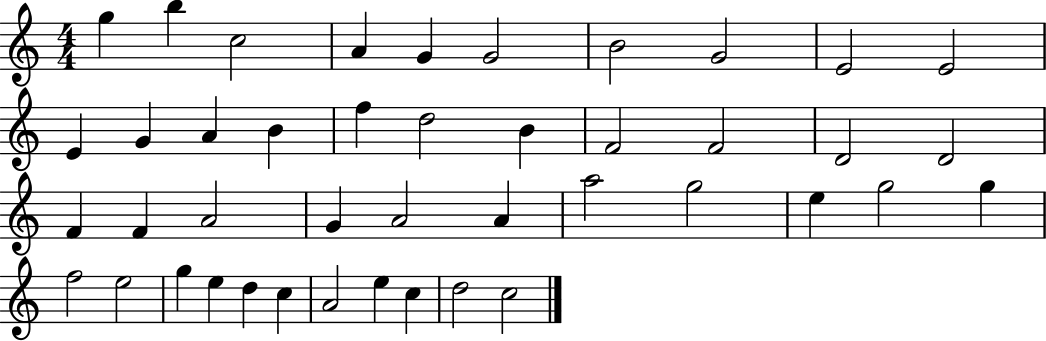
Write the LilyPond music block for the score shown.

{
  \clef treble
  \numericTimeSignature
  \time 4/4
  \key c \major
  g''4 b''4 c''2 | a'4 g'4 g'2 | b'2 g'2 | e'2 e'2 | \break e'4 g'4 a'4 b'4 | f''4 d''2 b'4 | f'2 f'2 | d'2 d'2 | \break f'4 f'4 a'2 | g'4 a'2 a'4 | a''2 g''2 | e''4 g''2 g''4 | \break f''2 e''2 | g''4 e''4 d''4 c''4 | a'2 e''4 c''4 | d''2 c''2 | \break \bar "|."
}